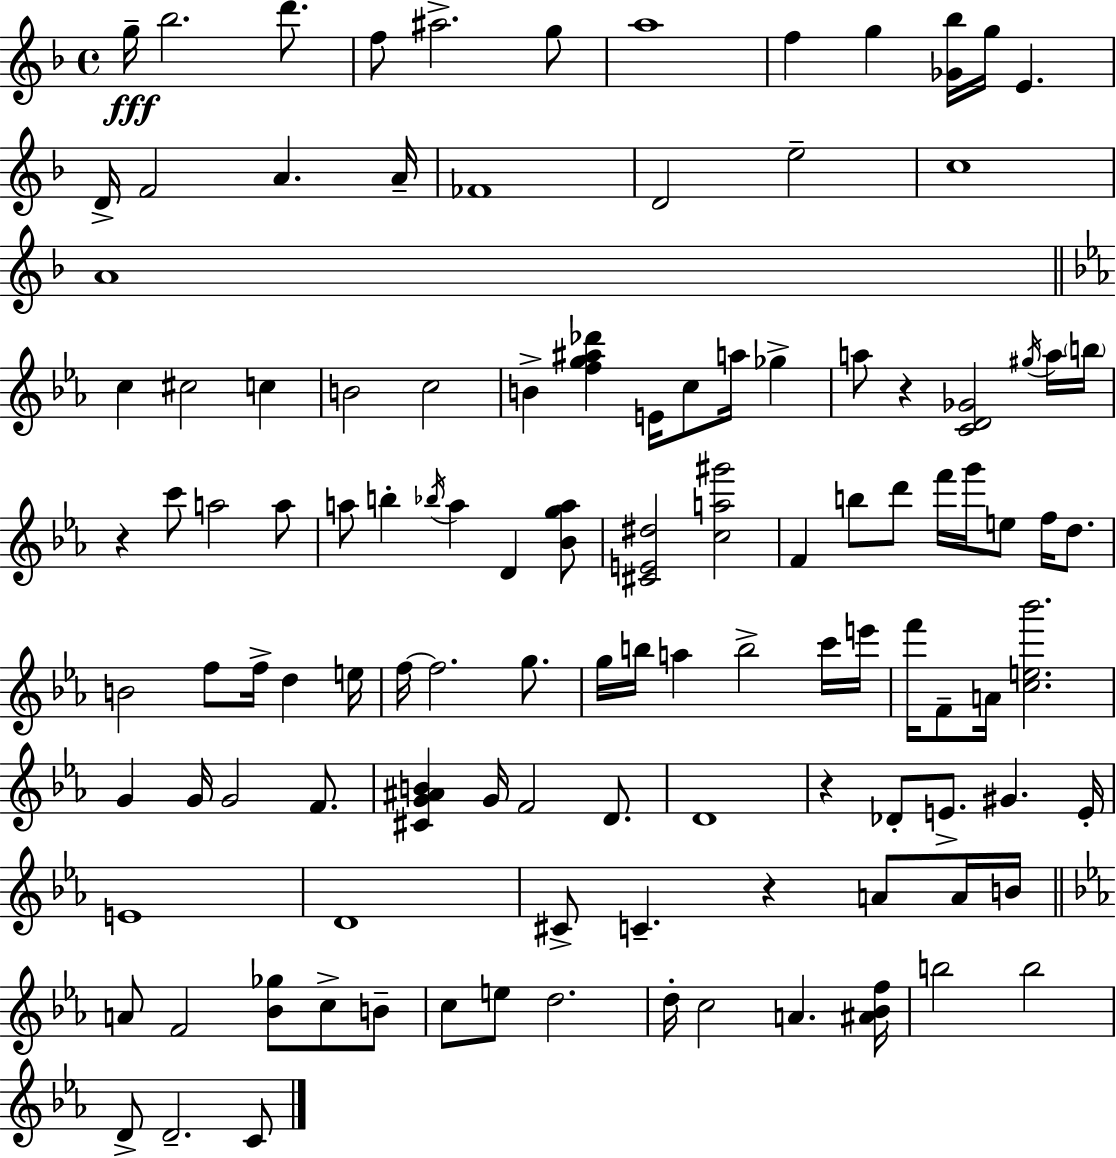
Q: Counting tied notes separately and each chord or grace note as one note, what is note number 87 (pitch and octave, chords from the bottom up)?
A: E4